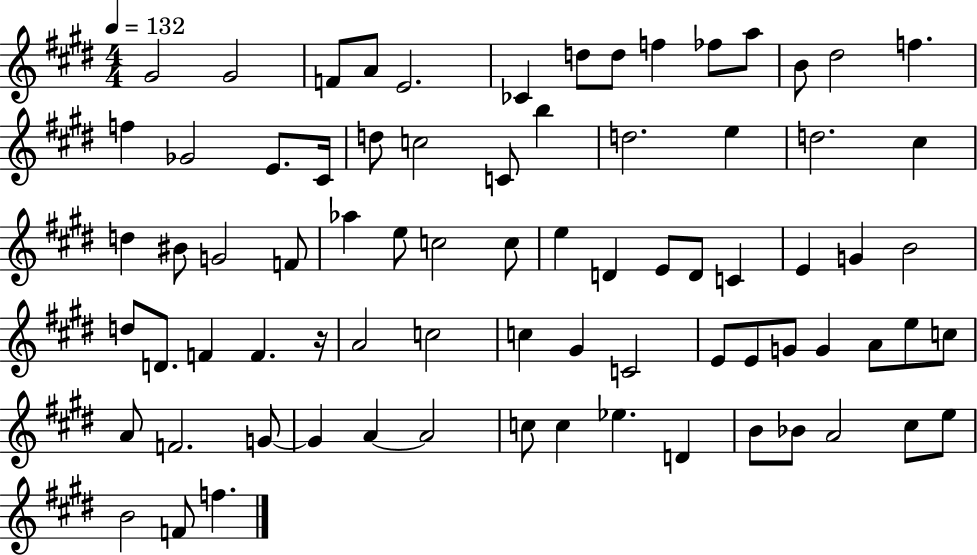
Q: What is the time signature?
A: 4/4